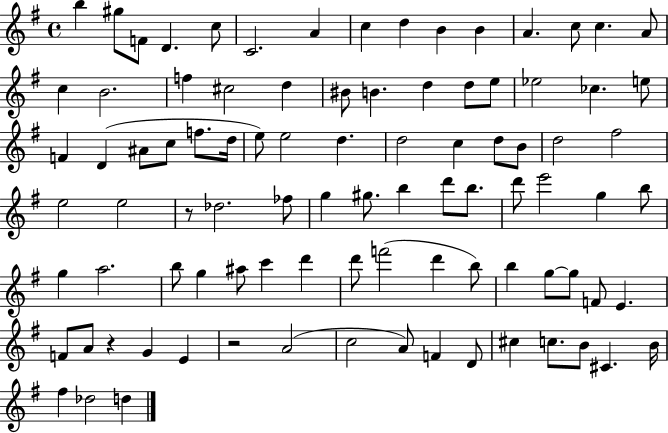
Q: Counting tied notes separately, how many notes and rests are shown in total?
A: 92